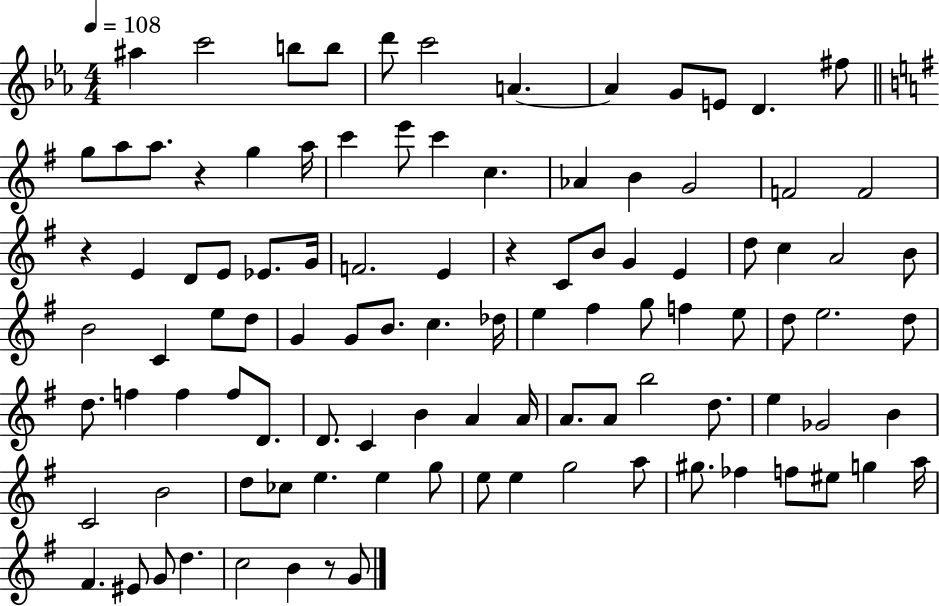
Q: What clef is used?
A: treble